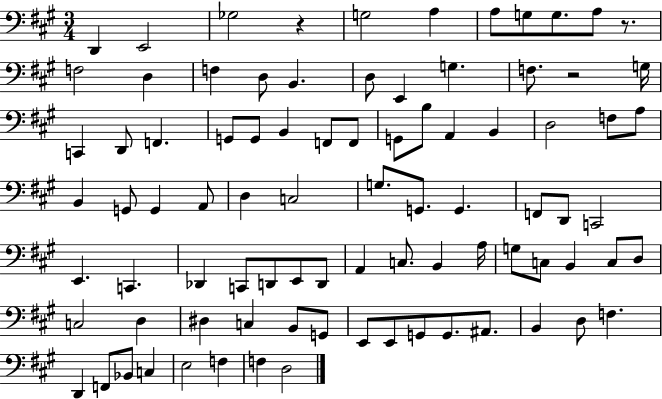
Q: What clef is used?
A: bass